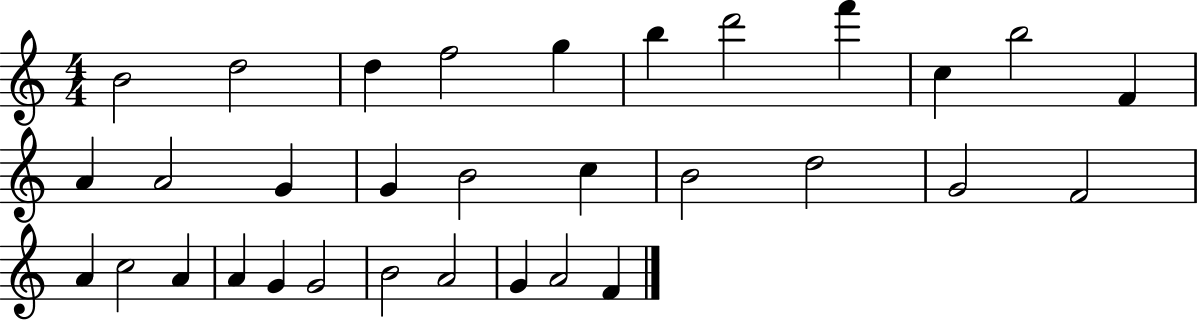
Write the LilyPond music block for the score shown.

{
  \clef treble
  \numericTimeSignature
  \time 4/4
  \key c \major
  b'2 d''2 | d''4 f''2 g''4 | b''4 d'''2 f'''4 | c''4 b''2 f'4 | \break a'4 a'2 g'4 | g'4 b'2 c''4 | b'2 d''2 | g'2 f'2 | \break a'4 c''2 a'4 | a'4 g'4 g'2 | b'2 a'2 | g'4 a'2 f'4 | \break \bar "|."
}